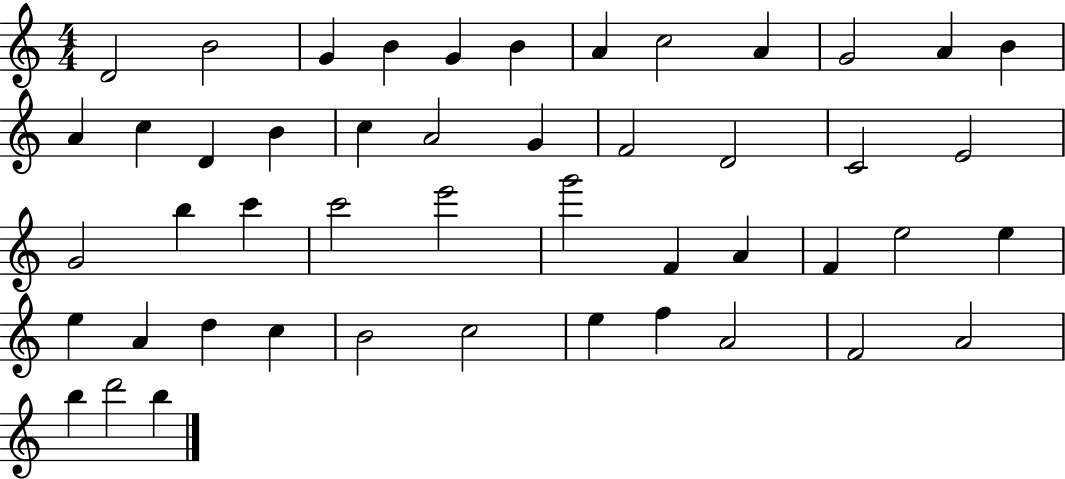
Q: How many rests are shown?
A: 0